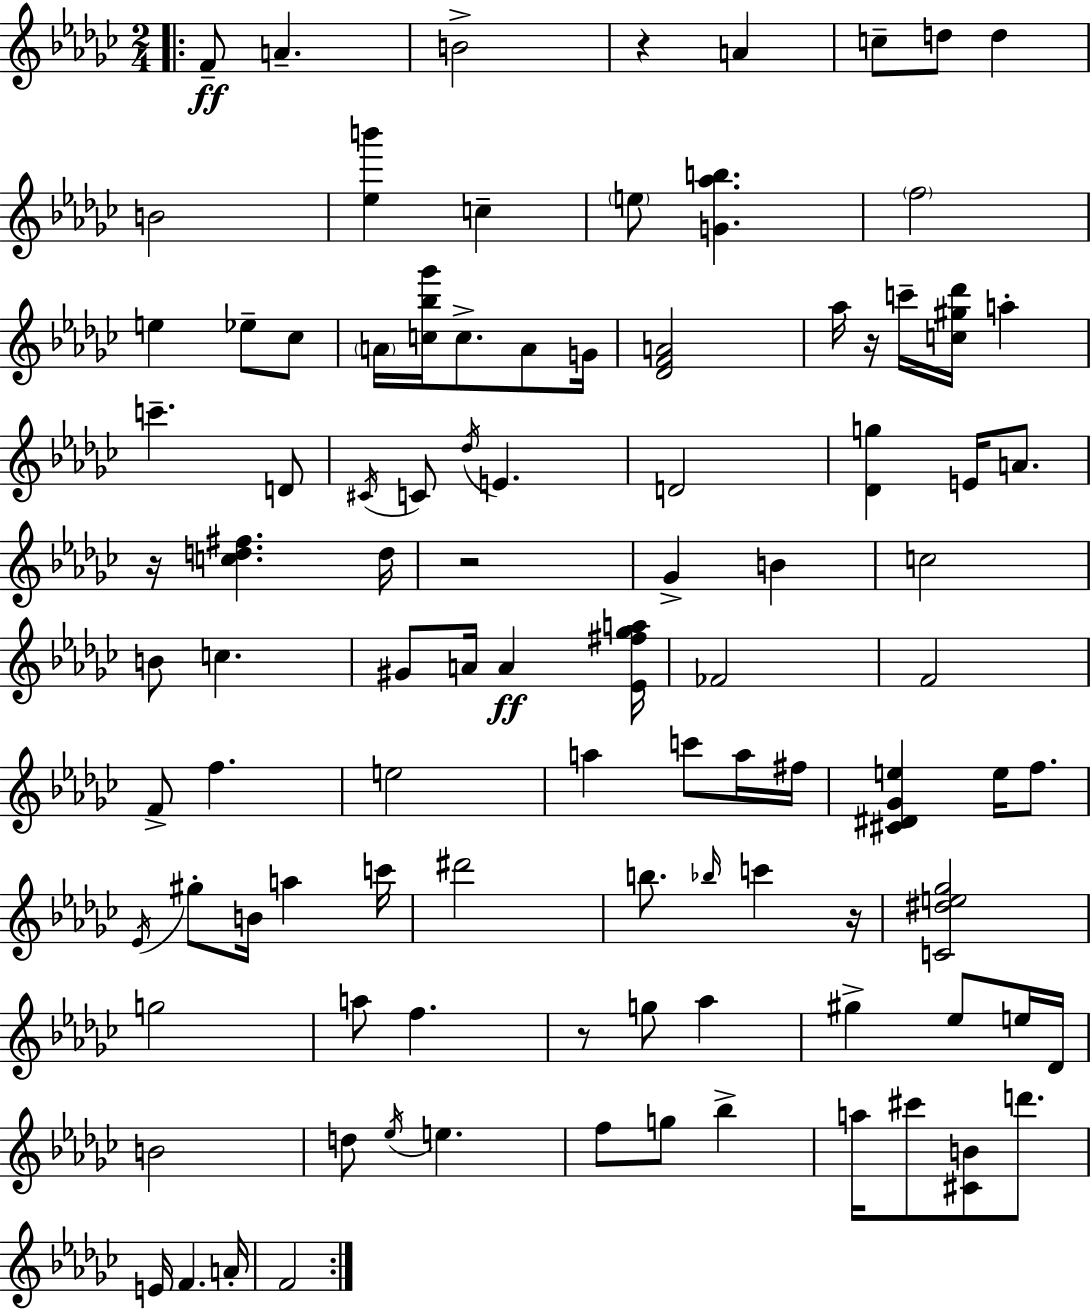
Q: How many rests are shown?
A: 6